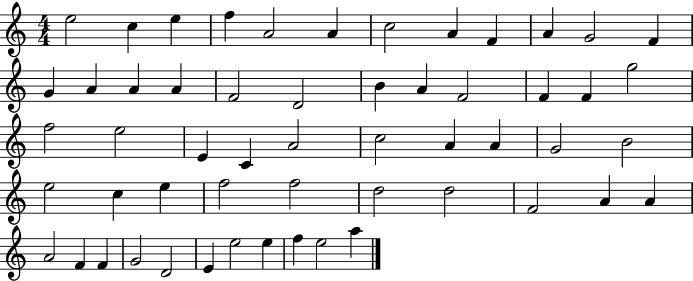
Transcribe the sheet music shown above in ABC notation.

X:1
T:
M:4/4
L:1/8
K:C
e4 c2 e2 | f2 A4 A2 | c4 A2 F2 | A2 G4 F2 |
G2 A2 A2 A2 | F4 D4 | B2 A2 F4 | F2 F2 g4 |
f4 e4 | E2 C2 A4 | c4 A2 A2 | G4 B4 |
e4 c2 e2 | f4 f4 | d4 d4 | F4 A2 A2 |
A4 F2 F2 | G4 D4 | E2 e4 e2 | f2 e4 a2 |]